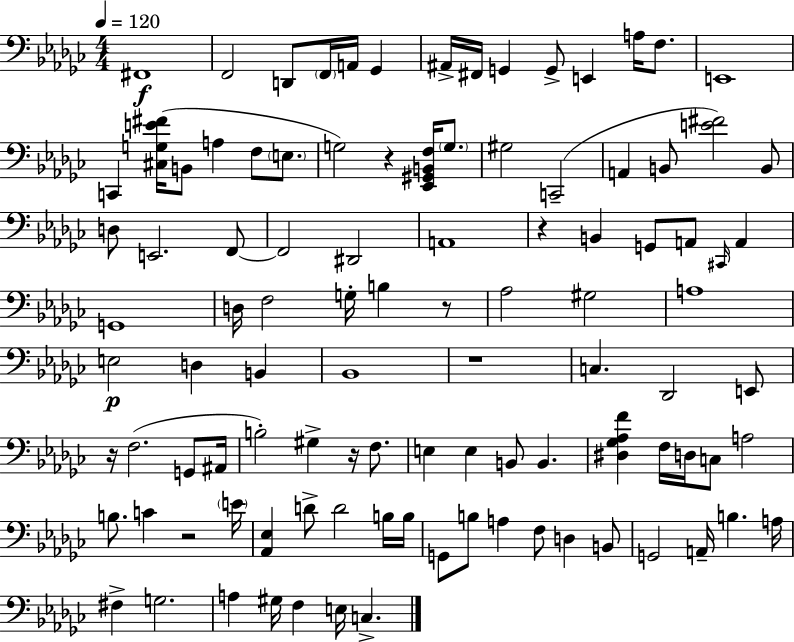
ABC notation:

X:1
T:
M:4/4
L:1/8
Q:1/4=120
K:Ebm clef=bass
!f!^F,,8 | F,,4 =D,, F,,/2 =A,,/2 G,,2 | !accent!^A,,/2 ^F,,/2 =G,,2 !accent!=G,, =E,,2 =A,/2 =F,3/2 | =E,,8 |
=C,,2 ([^C,=G,=E^F]/2 =B,, =A,2 =F, =E,3/2 | =G,4) z2 [E,,^G,,=B,,F,]/2 =G,3/2 | ^G,4 (!tenuto!=C,,4 | =A,,2 =B,, [=E^F]4) =B,, |
=D, =E,,6 F,,- | F,,4 ^D,,4 | =A,,8 | z2 =B,,2 =G,, =A,, {^C,,/2} =A,,2 |
=G,,8 | =D,/2 F,4 .=G,/2 =B,2 z | A,4 ^G,4 | =A,8 |
!p!=E,4 =D,2 =B,,2 | B,,8 | z8 | =C,3 D,,4 =E,, |
z/2 (F,6 =G,, ^A,,/2 | .=B,4) !accent!^G,2 z/2 F,3/2 | =E,2 =E,2 =B,, =B,,3 | [^D,G,A,F]2 F,/2 =D,/2 =C, =A,4 |
=B,3/2 =C2 z4 =E/2 | [A,,E,]2 !accent!=D =D4 =B,/2 =B,/2 | =G,, =B, =A,2 F, =D,2 =B,, | =G,,4 !tenuto!=A,,/2 =B,3 =A,/2 |
!accent!^F,2 =G,6 | =A,2 ^G,/2 F,2 =E,/2 !accent!=C,3 |]